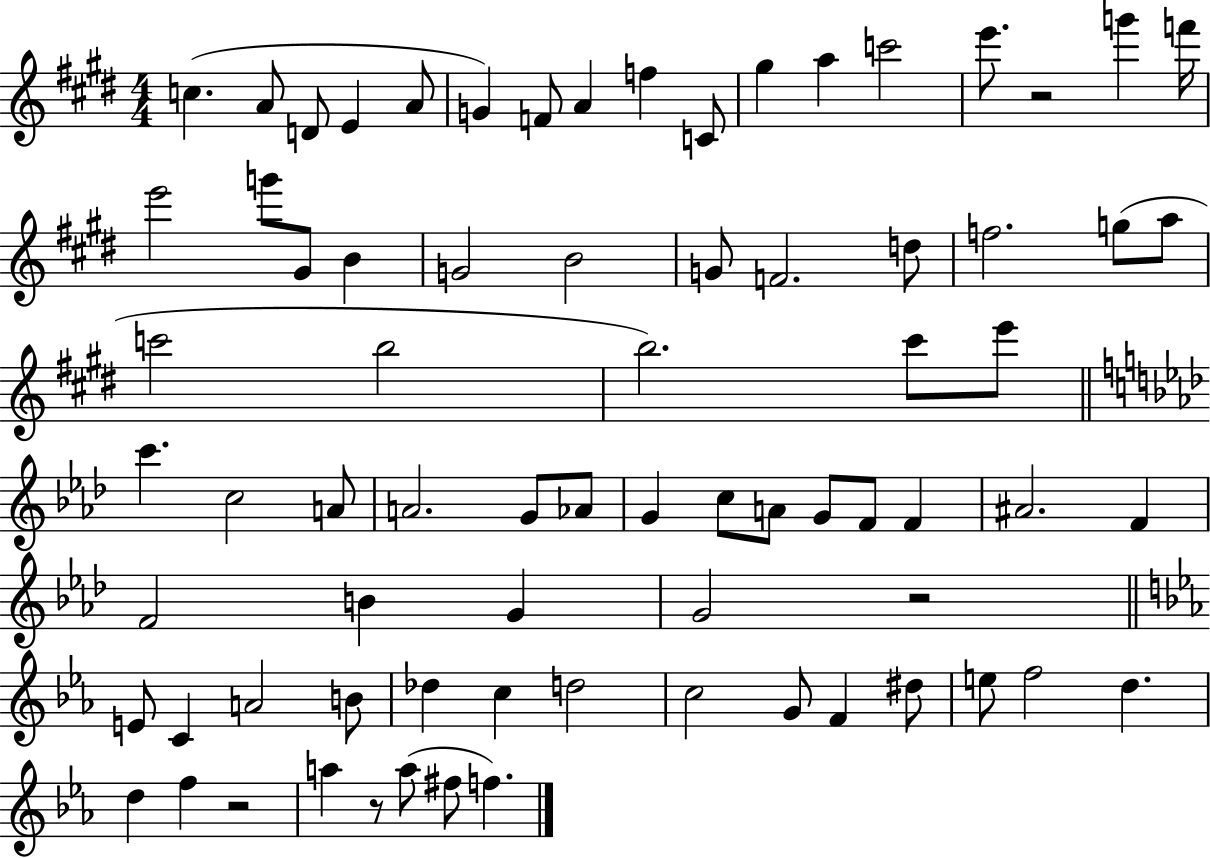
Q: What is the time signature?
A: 4/4